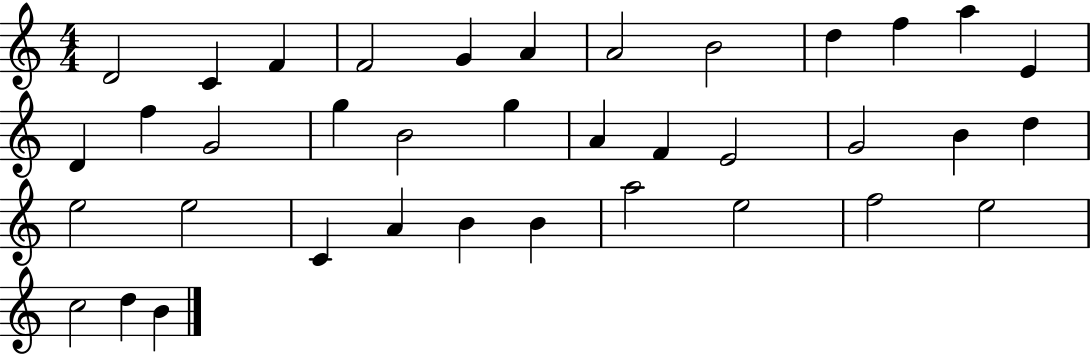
D4/h C4/q F4/q F4/h G4/q A4/q A4/h B4/h D5/q F5/q A5/q E4/q D4/q F5/q G4/h G5/q B4/h G5/q A4/q F4/q E4/h G4/h B4/q D5/q E5/h E5/h C4/q A4/q B4/q B4/q A5/h E5/h F5/h E5/h C5/h D5/q B4/q